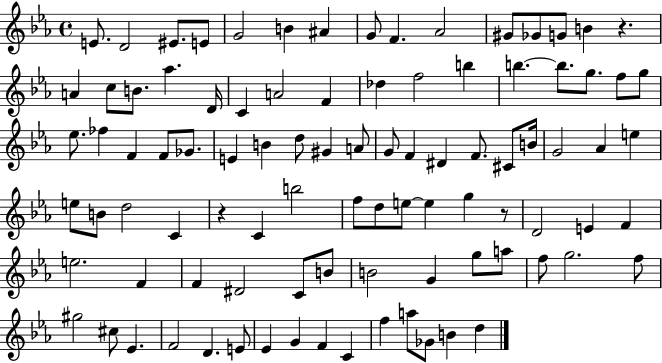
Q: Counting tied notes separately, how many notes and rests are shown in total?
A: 94